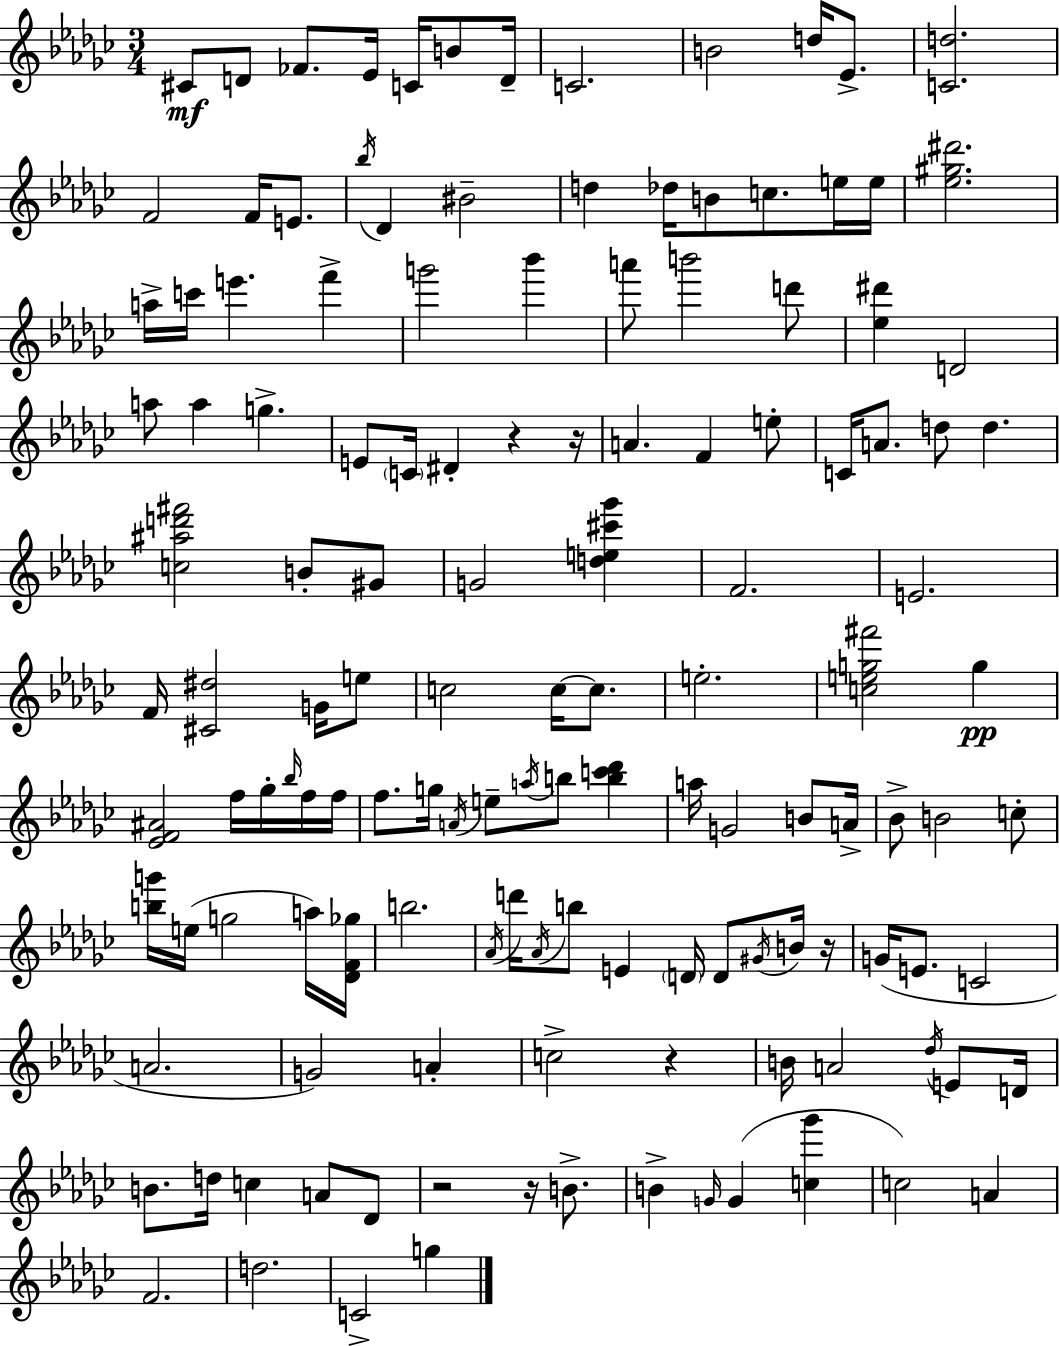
C#4/e D4/e Fb4/e. Eb4/s C4/s B4/e D4/s C4/h. B4/h D5/s Eb4/e. [C4,D5]/h. F4/h F4/s E4/e. {Bb5/s} Db4/q B#4/h D5/q Db5/s B4/e C5/e. E5/s E5/s [Eb5,G#5,D#6]/h. A5/s C6/s E6/q. F6/q G6/h Bb6/q A6/e B6/h D6/e [Eb5,D#6]/q D4/h A5/e A5/q G5/q. E4/e C4/s D#4/q R/q R/s A4/q. F4/q E5/e C4/s A4/e. D5/e D5/q. [C5,A#5,D6,F#6]/h B4/e G#4/e G4/h [D5,E5,C#6,Gb6]/q F4/h. E4/h. F4/s [C#4,D#5]/h G4/s E5/e C5/h C5/s C5/e. E5/h. [C5,E5,G5,F#6]/h G5/q [Eb4,F4,A#4]/h F5/s Gb5/s {Bb5/s} F5/s F5/s F5/e. G5/s {A4/s} E5/e {A5/s} B5/e [B5,C6,Db6]/q A5/s G4/h B4/e A4/s Bb4/e B4/h C5/e [B5,G6]/s E5/s G5/h A5/s [Db4,F4,Gb5]/s B5/h. {Ab4/s} D6/s {Ab4/s} B5/e E4/q D4/s D4/e {G#4/s} B4/s R/s G4/s E4/e. C4/h A4/h. G4/h A4/q C5/h R/q B4/s A4/h {Db5/s} E4/e D4/s B4/e. D5/s C5/q A4/e Db4/e R/h R/s B4/e. B4/q {G4/s} G4/q [C5,Gb6]/q C5/h A4/q F4/h. D5/h. C4/h G5/q